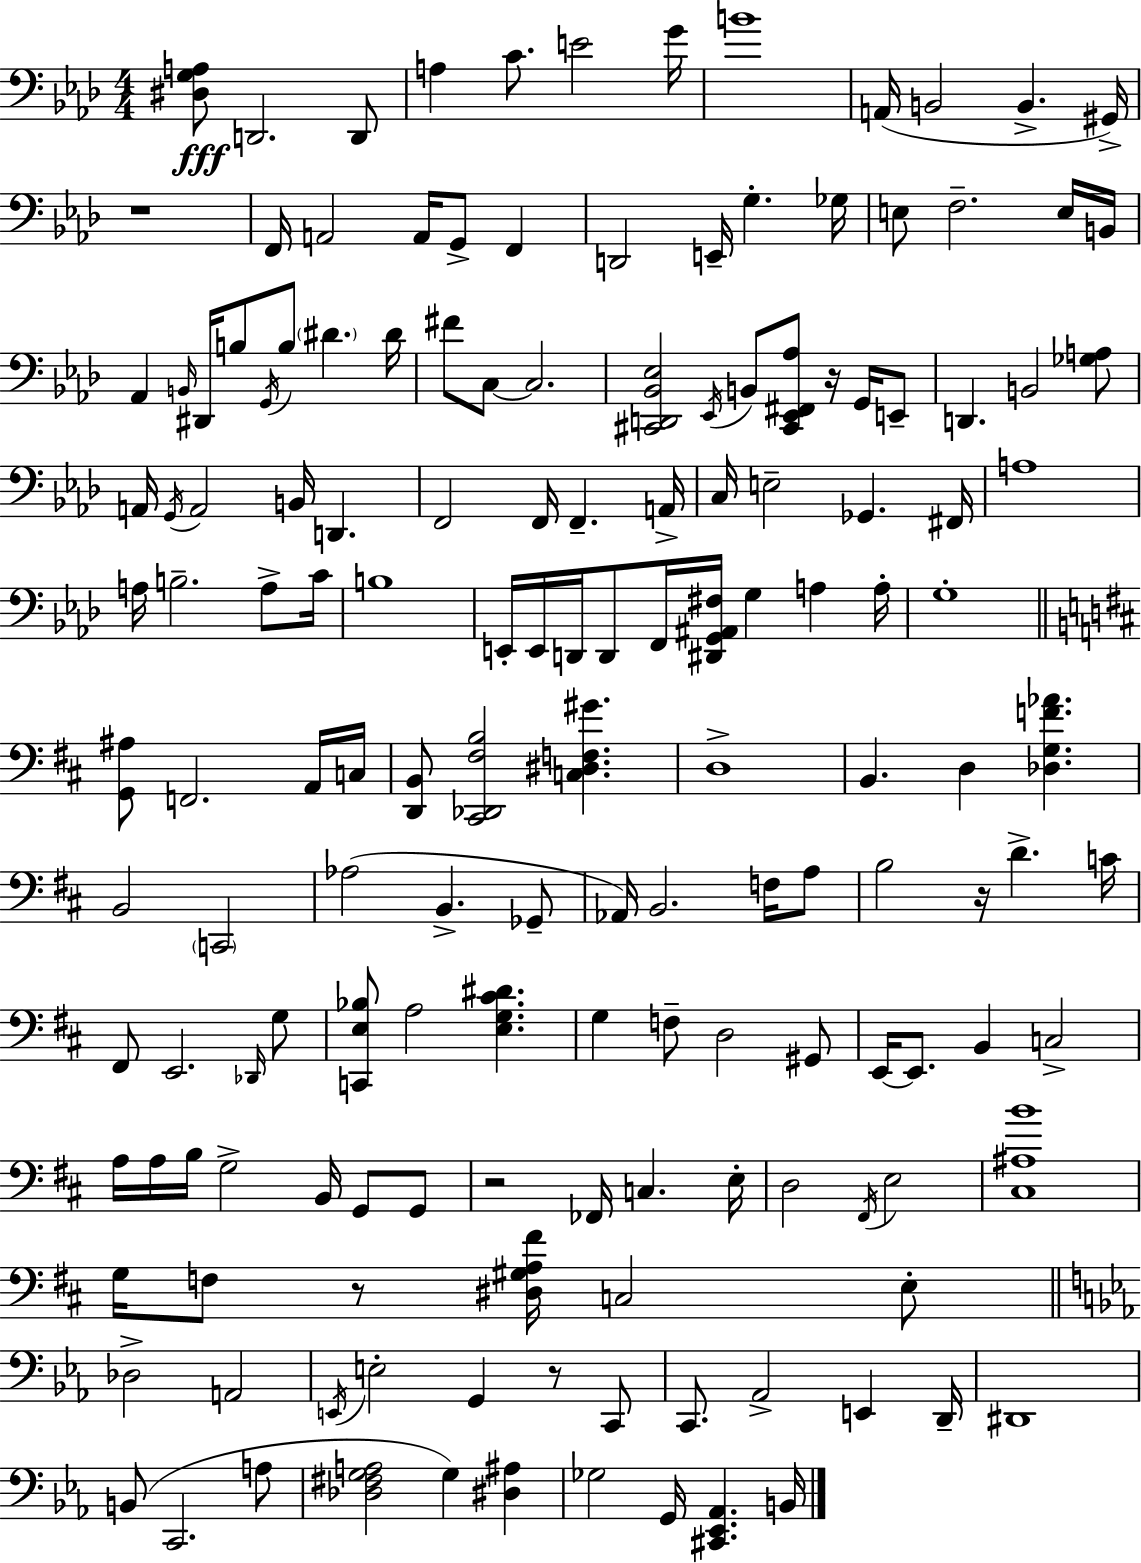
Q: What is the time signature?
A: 4/4